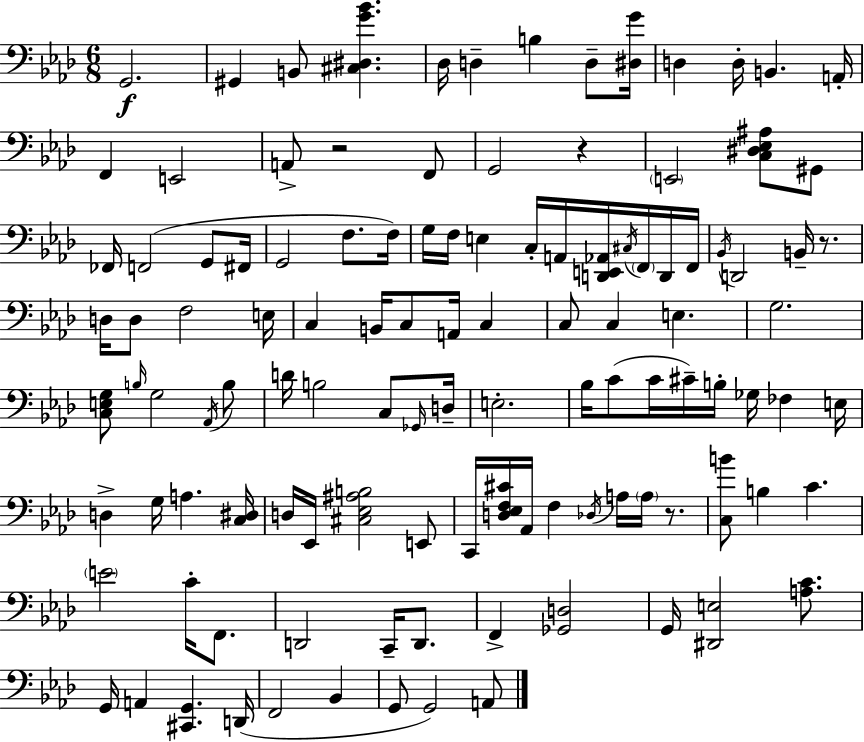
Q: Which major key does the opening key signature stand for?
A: Ab major